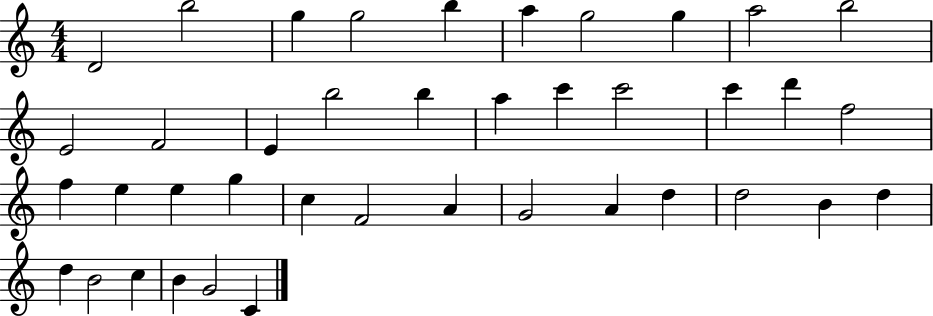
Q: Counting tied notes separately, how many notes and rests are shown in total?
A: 40